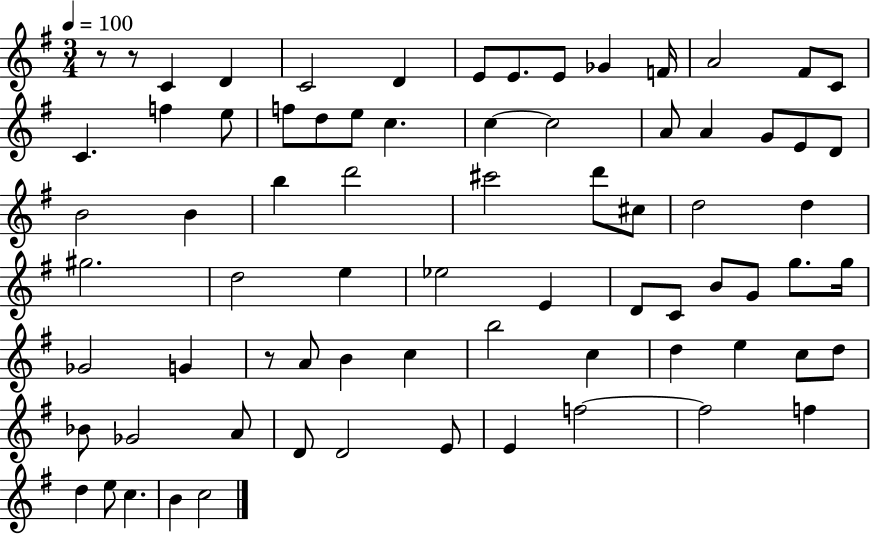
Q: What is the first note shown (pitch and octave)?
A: C4